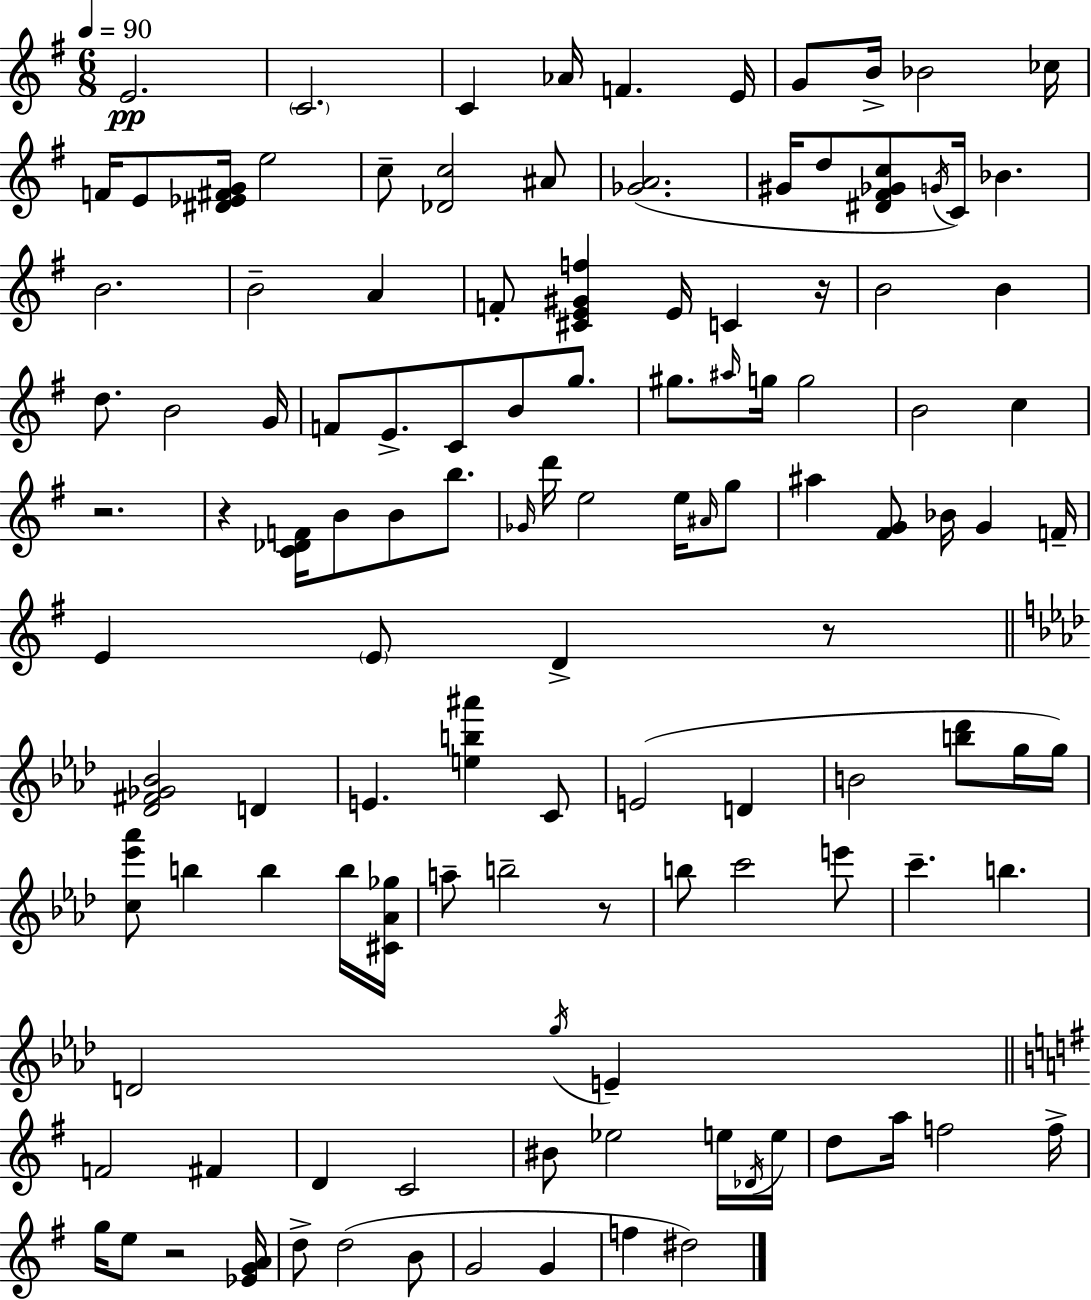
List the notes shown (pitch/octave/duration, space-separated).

E4/h. C4/h. C4/q Ab4/s F4/q. E4/s G4/e B4/s Bb4/h Cb5/s F4/s E4/e [D#4,Eb4,F#4,G4]/s E5/h C5/e [Db4,C5]/h A#4/e [Gb4,A4]/h. G#4/s D5/e [D#4,F#4,Gb4,C5]/e {G4/s} C4/s Bb4/q. B4/h. B4/h A4/q F4/e [C#4,E4,G#4,F5]/q E4/s C4/q R/s B4/h B4/q D5/e. B4/h G4/s F4/e E4/e. C4/e B4/e G5/e. G#5/e. {A#5/s} G5/s G5/h B4/h C5/q R/h. R/q [C4,Db4,F4]/s B4/e B4/e B5/e. {Gb4/s} D6/s E5/h E5/s {A#4/s} G5/e A#5/q [F#4,G4]/e Bb4/s G4/q F4/s E4/q E4/e D4/q R/e [Db4,F#4,Gb4,Bb4]/h D4/q E4/q. [E5,B5,A#6]/q C4/e E4/h D4/q B4/h [B5,Db6]/e G5/s G5/s [C5,Eb6,Ab6]/e B5/q B5/q B5/s [C#4,Ab4,Gb5]/s A5/e B5/h R/e B5/e C6/h E6/e C6/q. B5/q. D4/h {G5/s} E4/q F4/h F#4/q D4/q C4/h B#4/e Eb5/h E5/s {Db4/s} E5/s D5/e A5/s F5/h F5/s G5/s E5/e R/h [Eb4,G4,A4]/s D5/e D5/h B4/e G4/h G4/q F5/q D#5/h